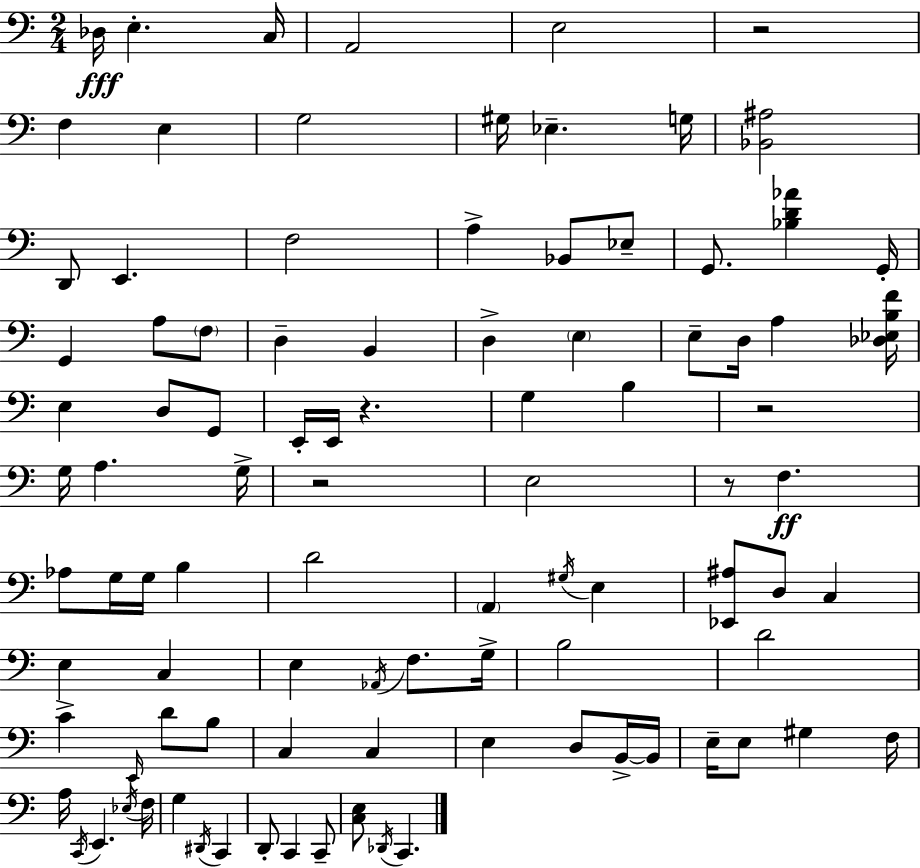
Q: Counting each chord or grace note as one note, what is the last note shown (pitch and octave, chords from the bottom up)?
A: C2